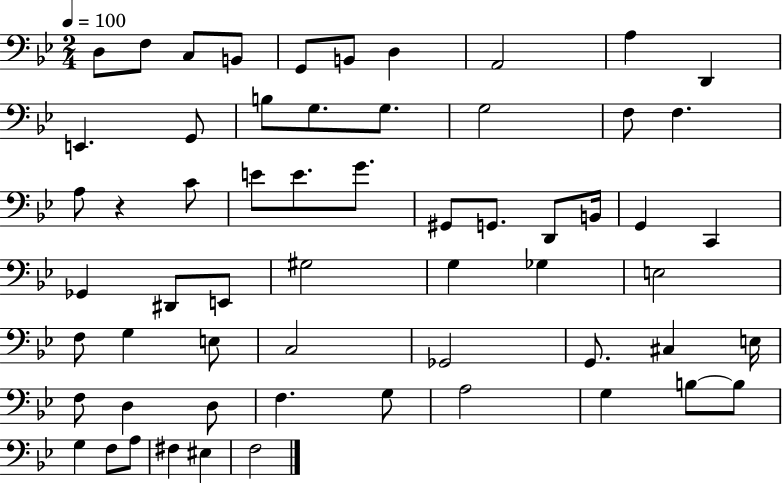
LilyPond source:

{
  \clef bass
  \numericTimeSignature
  \time 2/4
  \key bes \major
  \tempo 4 = 100
  d8 f8 c8 b,8 | g,8 b,8 d4 | a,2 | a4 d,4 | \break e,4. g,8 | b8 g8. g8. | g2 | f8 f4. | \break a8 r4 c'8 | e'8 e'8. g'8. | gis,8 g,8. d,8 b,16 | g,4 c,4 | \break ges,4 dis,8 e,8 | gis2 | g4 ges4 | e2 | \break f8 g4 e8 | c2 | ges,2 | g,8. cis4 e16 | \break f8 d4 d8 | f4. g8 | a2 | g4 b8~ b8 | \break g4 f8 a8 | fis4 eis4 | f2 | \bar "|."
}